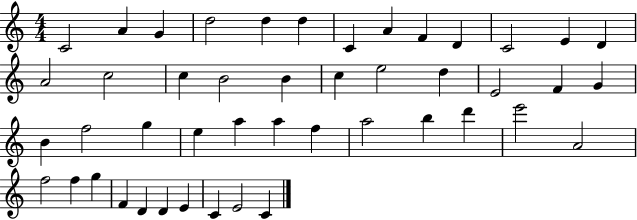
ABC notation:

X:1
T:
M:4/4
L:1/8
K:C
C4 A2 G2 | d4 d2 d2 | C2 A2 F2 D2 | C4 E2 D2 |
A4 c4 | c2 B4 B2 | c2 e4 d2 | E4 F2 G2 |
B2 f4 g2 | e2 a2 a2 f2 | a4 b2 d'2 | e'4 A4 |
f4 f2 g2 | F2 D2 D2 E2 | C2 E4 C2 |]